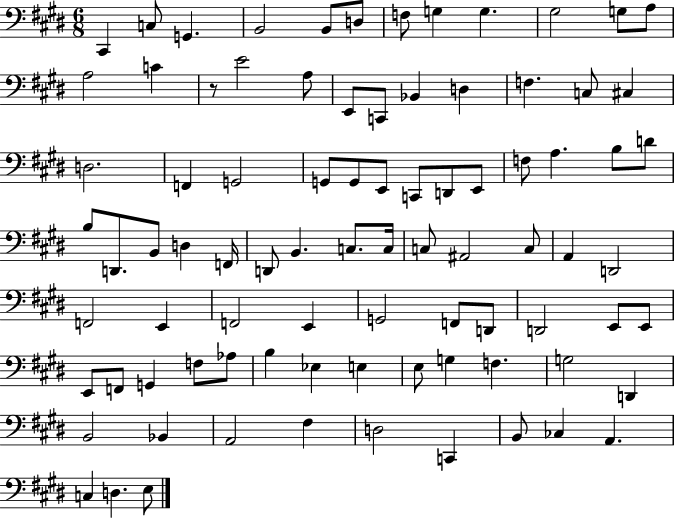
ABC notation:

X:1
T:
M:6/8
L:1/8
K:E clef=bass
C,,2 =C, =G,,3 | B,,4 B,, =D, | =F, =G,2 =G,3 | G,4 =G, A, |
A,4 =C2 | z E4 A, | E,, =C,, _B,,2 =D,2 | =F,3 =C, ^C,2 |
=D,6 | =F,,2 =G,,4 | =G,, =G,, E,, =C,, =D,, E,, | =F, A,3 B, =D |
B, =D,,3/2 B,, =D,2 =F,,/2 | =D,, B,,3 =C,3/2 =C,/2 | =C, ^A,,4 =C, | A,,2 =D,,4 |
=F,,4 E,,2 | =F,,4 E,,2 | =G,,4 =F,, =D,, | =D,,4 E,, E,, |
E,, =F,, =G,,2 =F, _A, | B,2 _E,2 =E,2 | E, =G,2 =F,3 | =G,4 =D,,2 |
B,,4 _B,,2 | A,,4 F,2 | =D,4 =C,,2 | B,, _C,2 A,,3 |
=C,2 =D,3 E, |]